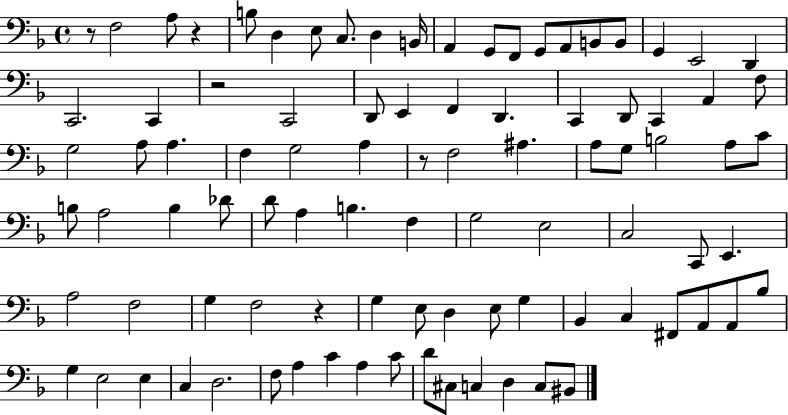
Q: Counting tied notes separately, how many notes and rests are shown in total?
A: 92